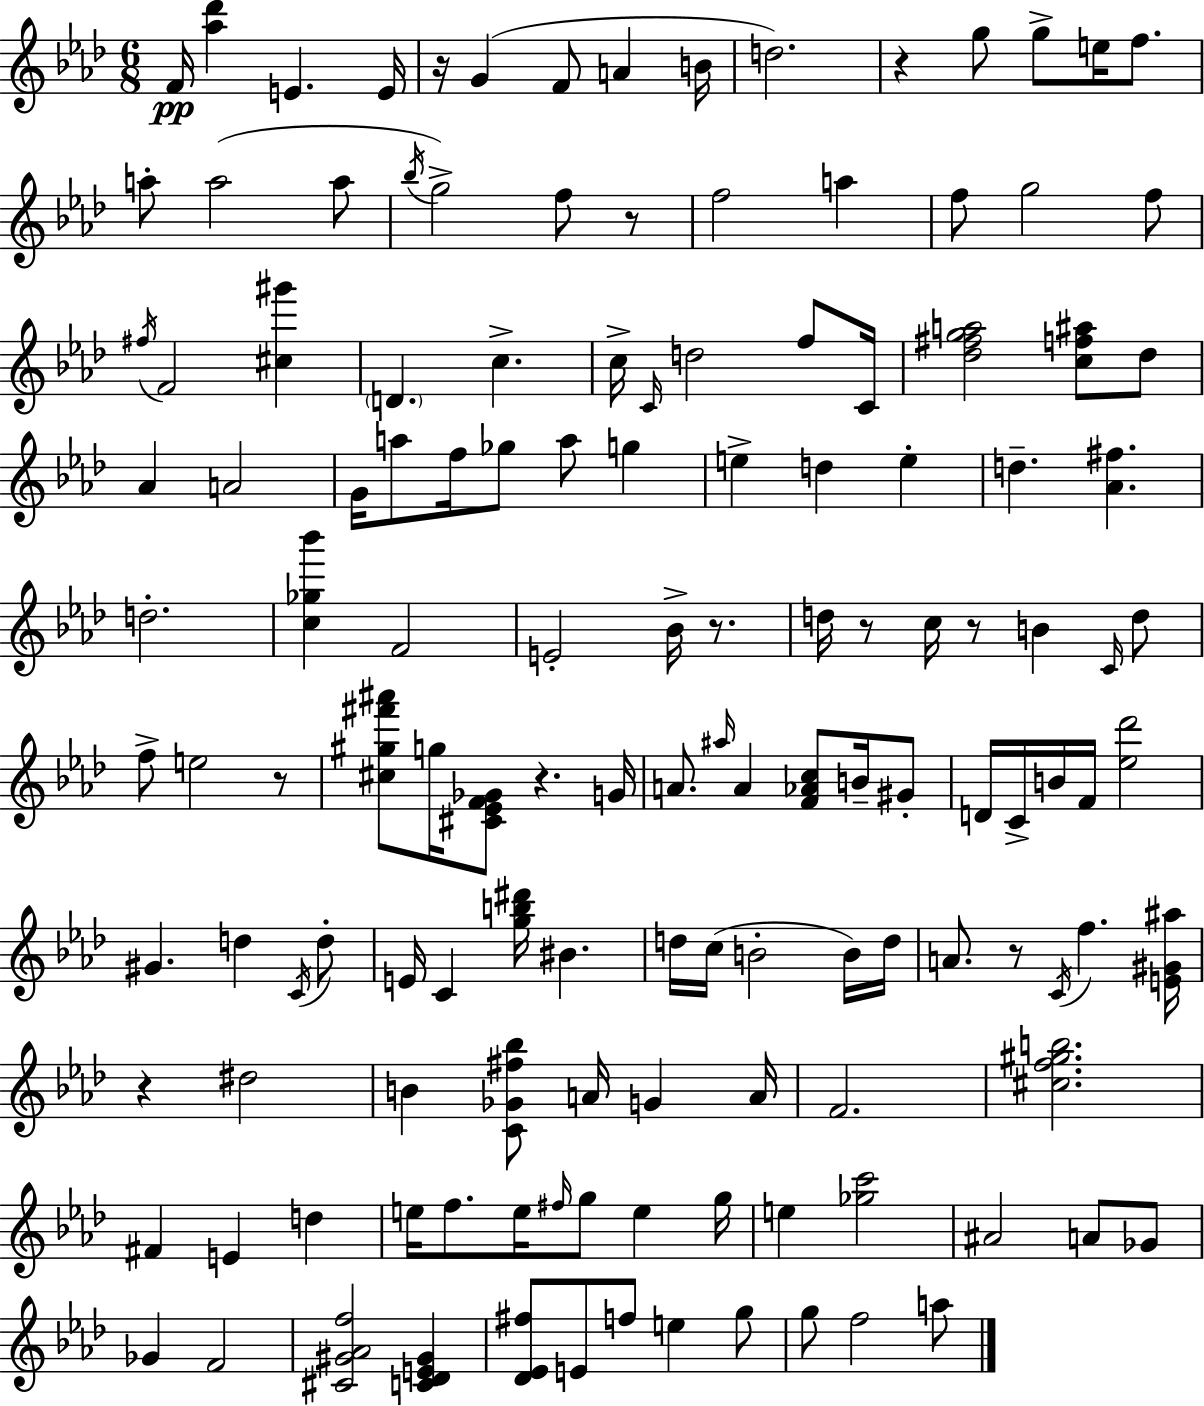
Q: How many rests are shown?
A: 10